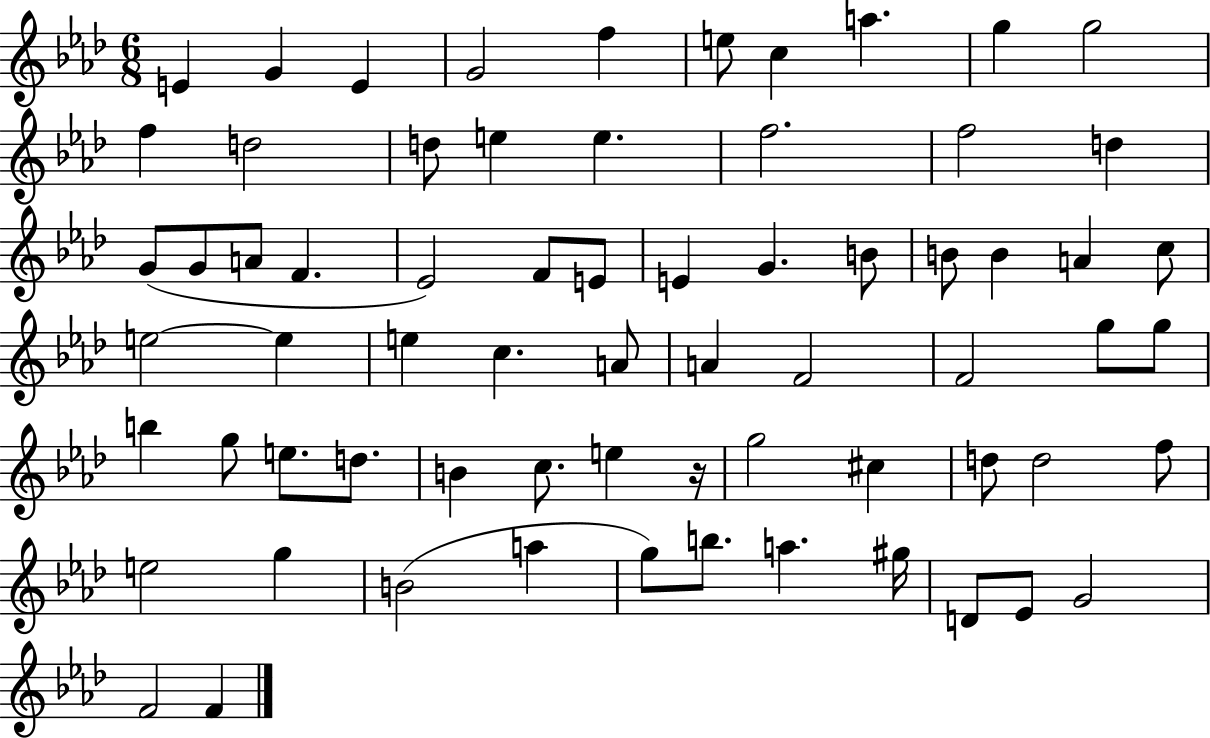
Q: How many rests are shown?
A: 1